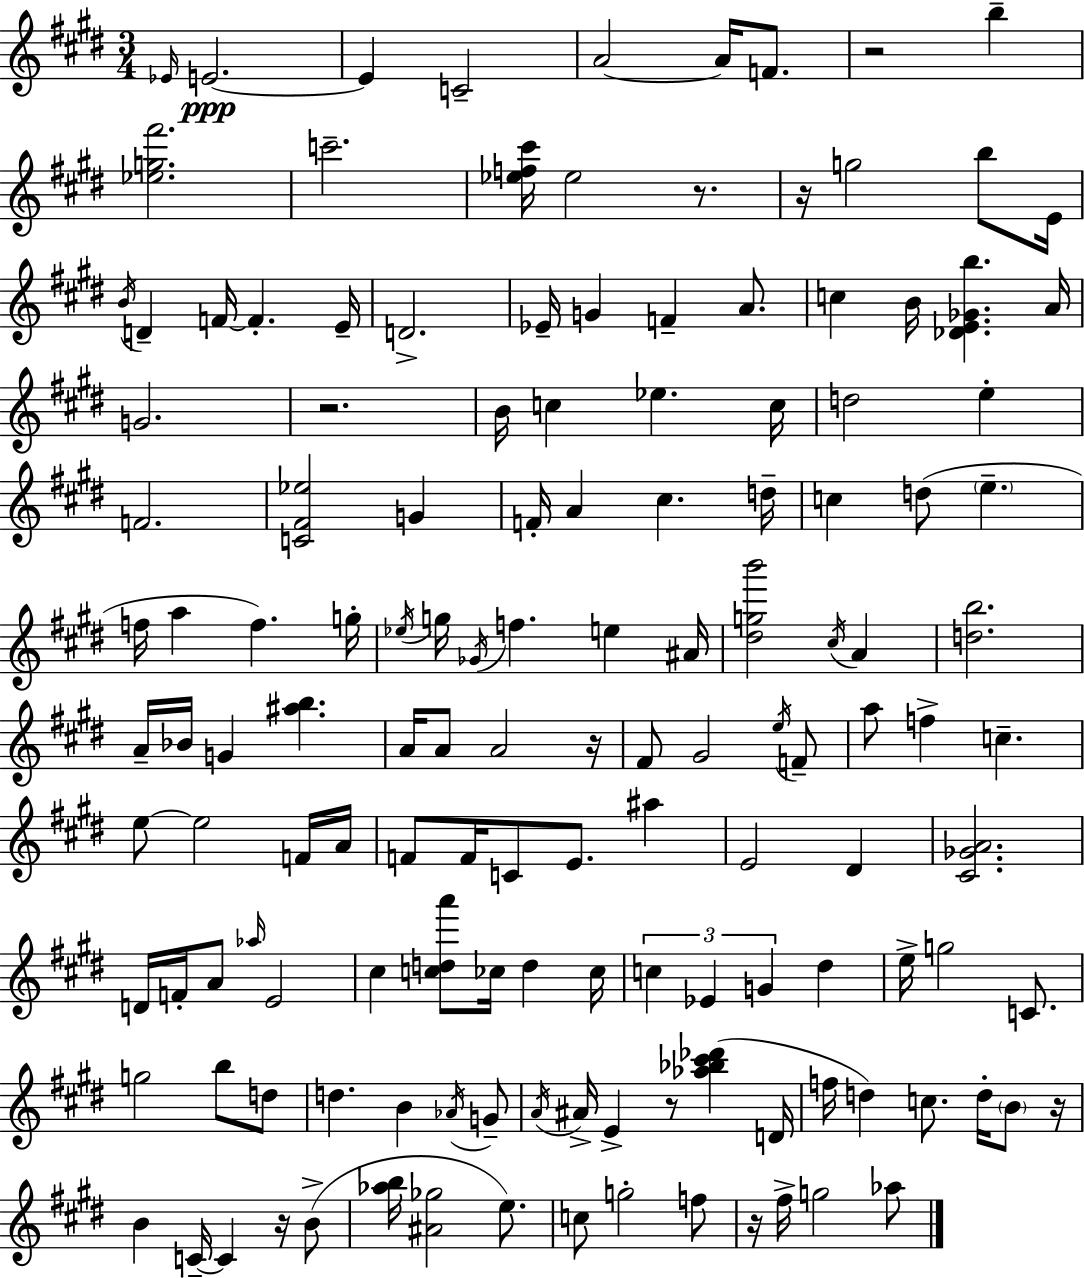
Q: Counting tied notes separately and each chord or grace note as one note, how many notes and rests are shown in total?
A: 142